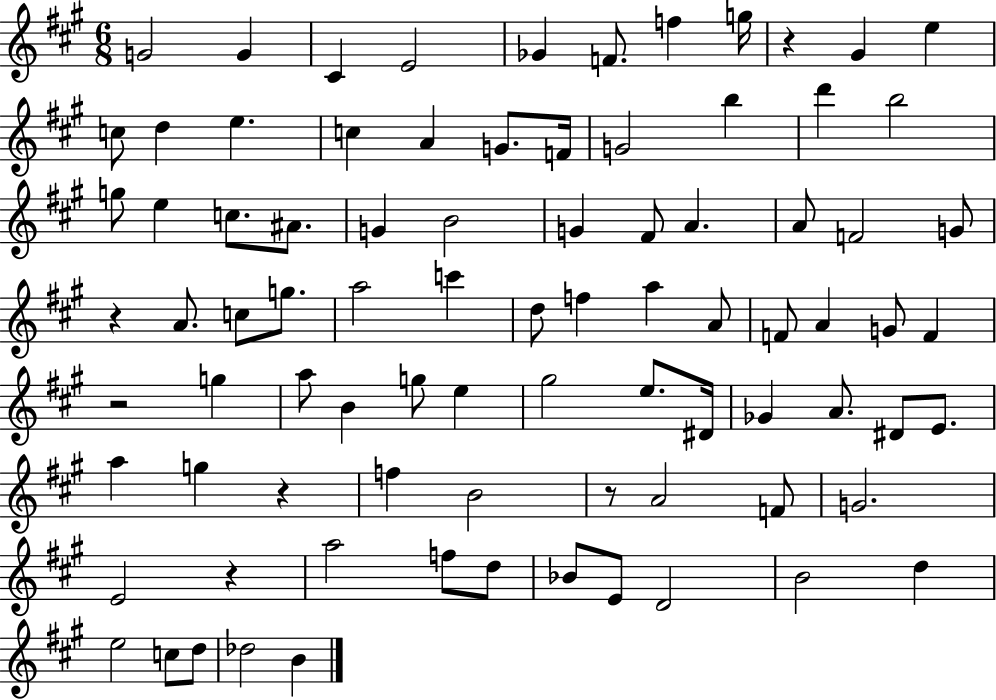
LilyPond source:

{
  \clef treble
  \numericTimeSignature
  \time 6/8
  \key a \major
  g'2 g'4 | cis'4 e'2 | ges'4 f'8. f''4 g''16 | r4 gis'4 e''4 | \break c''8 d''4 e''4. | c''4 a'4 g'8. f'16 | g'2 b''4 | d'''4 b''2 | \break g''8 e''4 c''8. ais'8. | g'4 b'2 | g'4 fis'8 a'4. | a'8 f'2 g'8 | \break r4 a'8. c''8 g''8. | a''2 c'''4 | d''8 f''4 a''4 a'8 | f'8 a'4 g'8 f'4 | \break r2 g''4 | a''8 b'4 g''8 e''4 | gis''2 e''8. dis'16 | ges'4 a'8. dis'8 e'8. | \break a''4 g''4 r4 | f''4 b'2 | r8 a'2 f'8 | g'2. | \break e'2 r4 | a''2 f''8 d''8 | bes'8 e'8 d'2 | b'2 d''4 | \break e''2 c''8 d''8 | des''2 b'4 | \bar "|."
}